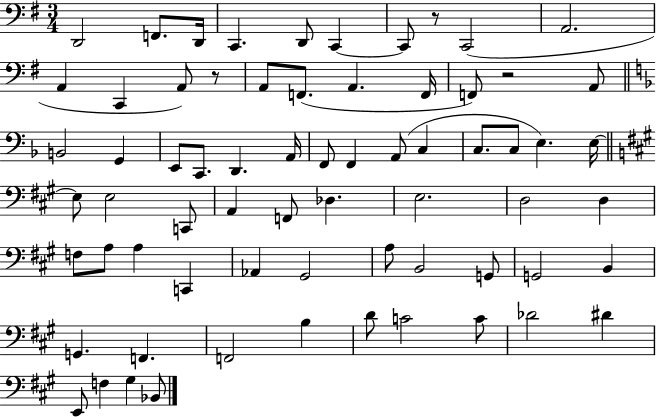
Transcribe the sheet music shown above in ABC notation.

X:1
T:
M:3/4
L:1/8
K:G clef=bass
D,,4 =F,,3/2 D,,/2 | C,,3 D,, C,,2- | C,, z (C,,4 | A,,6 |
A,,2 C,,2 A,,) z | A,, (=F,,3/2 A,,3 =F,,/2 | =F,,) z4 A,, ||
K:F clef=bass
=B,,4 G,,2 | E,, C,,3/2 D,,3 A,,/2 | F,, F,,2 (A,, C,2 | C,3/2 C, E,3) E,/2- ||
K:A clef=bass
E, E,4 =C,, | A,,2 =F,, _D,3 | E,6 | D,4 D,2 |
=F, A, A,2 =C,,2 | _A,,2 G,,4 | A, B,,4 =G,, | =G,,4 B,,2 |
=G,,3 =F,,3 | =F,,4 B,2 | D =C4 =C | _D4 ^D2 |
E,, =F,2 G,2 _B,, |]